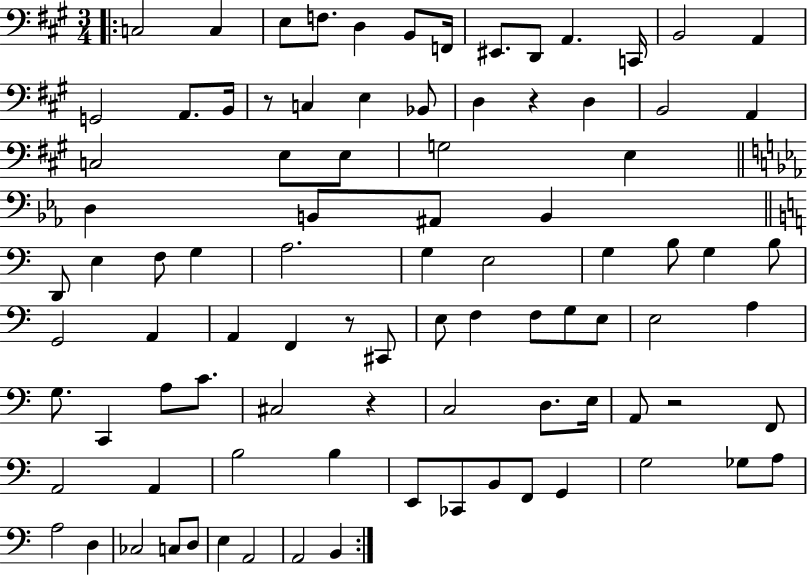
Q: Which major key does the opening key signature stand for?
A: A major